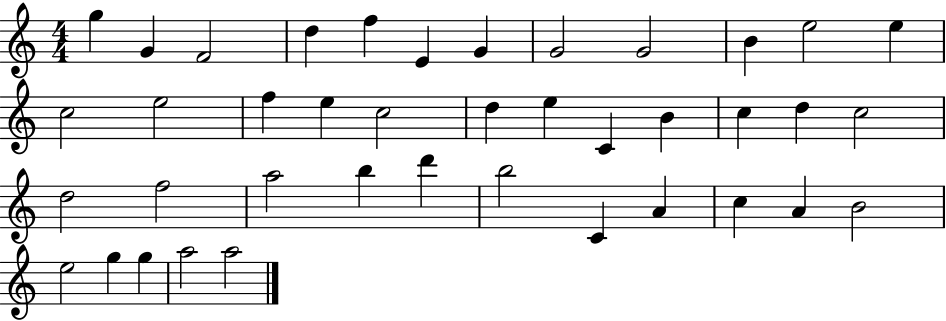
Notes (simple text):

G5/q G4/q F4/h D5/q F5/q E4/q G4/q G4/h G4/h B4/q E5/h E5/q C5/h E5/h F5/q E5/q C5/h D5/q E5/q C4/q B4/q C5/q D5/q C5/h D5/h F5/h A5/h B5/q D6/q B5/h C4/q A4/q C5/q A4/q B4/h E5/h G5/q G5/q A5/h A5/h